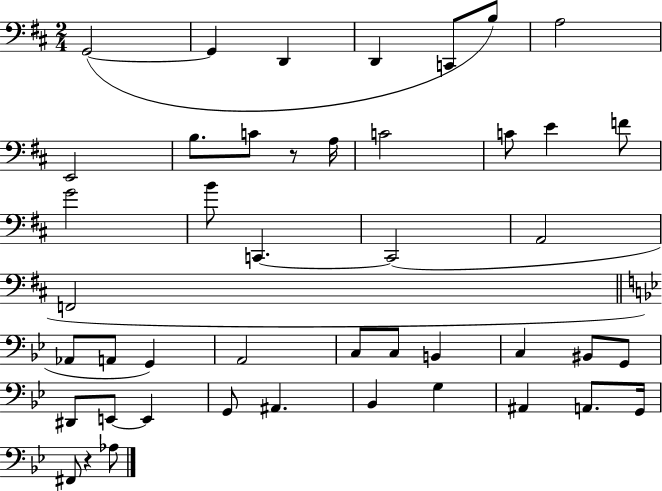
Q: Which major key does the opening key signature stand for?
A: D major